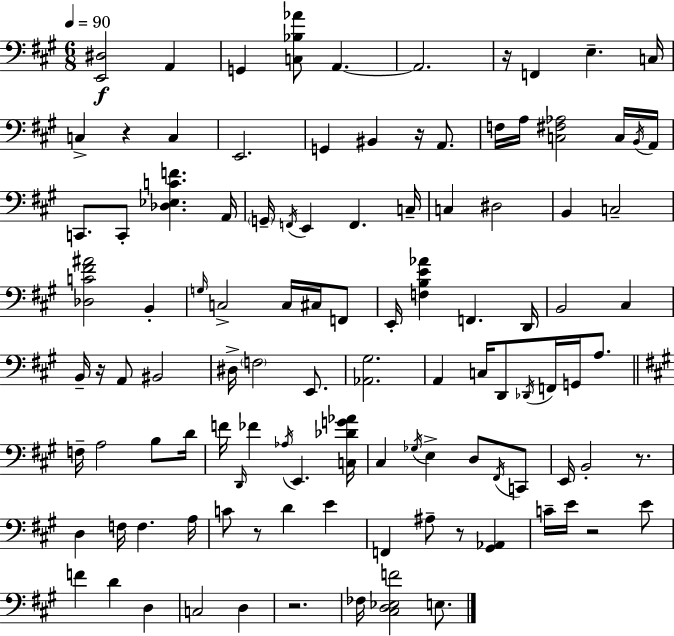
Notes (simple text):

[E2,D#3]/h A2/q G2/q [C3,Bb3,Ab4]/e A2/q. A2/h. R/s F2/q E3/q. C3/s C3/q R/q C3/q E2/h. G2/q B#2/q R/s A2/e. F3/s A3/s [C3,F#3,Ab3]/h C3/s {B2/s} A2/s C2/e. C2/e [Db3,Eb3,C4,F4]/q. A2/s G2/s {F2/s} E2/q F2/q. C3/s C3/q D#3/h B2/q C3/h [Db3,C4,F#4,A#4]/h B2/q {G3/s} C3/h C3/s C#3/s F2/e E2/s [F3,B3,E4,Ab4]/q F2/q. D2/s B2/h C#3/q B2/s R/s A2/e B#2/h D#3/s F3/h E2/e. [Ab2,G#3]/h. A2/q C3/s D2/e {Db2/s} F2/s G2/s A3/e. F3/s A3/h B3/e D4/s F4/s {D2/s} Fb4/q {Ab3/s} E2/q. [C3,Db4,G4,Ab4]/s C#3/q {Gb3/s} E3/q D3/e {F#2/s} C2/e E2/s B2/h R/e. D3/q F3/s F3/q. A3/s C4/e R/e D4/q E4/q F2/q A#3/e R/e [G#2,Ab2]/q C4/s E4/s R/h E4/e F4/q D4/q D3/q C3/h D3/q R/h. Fb3/s [C#3,D3,Eb3,F4]/h E3/e.